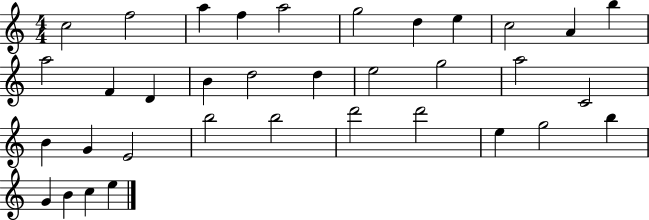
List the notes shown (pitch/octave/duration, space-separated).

C5/h F5/h A5/q F5/q A5/h G5/h D5/q E5/q C5/h A4/q B5/q A5/h F4/q D4/q B4/q D5/h D5/q E5/h G5/h A5/h C4/h B4/q G4/q E4/h B5/h B5/h D6/h D6/h E5/q G5/h B5/q G4/q B4/q C5/q E5/q